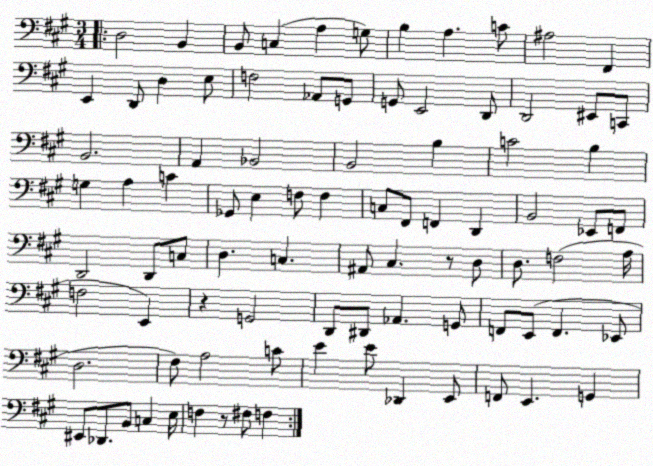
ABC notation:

X:1
T:
M:3/4
L:1/8
K:A clef=bass
|: D,4 B,,2 | B,, (=C,2 A,2 =G,) | B,2 A,3 =C | ^A,4 F,,2 |
E,,2 D,, D,2 E, | =F,4 _A,, =G,, | =G,, E,,4 D,, | D,,4 ^E,, =C,, |
B,,6 | A,,2 _B,,4 | B,,4 B,2 | =C4 B,2 |
=G,2 A,2 =C2 | _G,, E,2 =F, =F,2 | =C, F,, =F,,2 D,,2 | B,,4 _E,, =F,, |
D,,4 D,, =C, | D,3 =C,3 | ^A,, C,3 z D, | D,3/2 (=F,4 A,/2 |
=F,4 E,,2) | z2 =G,,4 | D,, ^D,, _A,,3 =G,, | =F,, (E,, =F,,3 _E,, |
D,6 | F,) A,4 =C | E2 E _D,,2 E,, | =F,, E,,3 =G,,2 |
^E,, _D,,3/2 B,, =C,2 =E,/2 | =F,2 z ^F, =F,2 :|